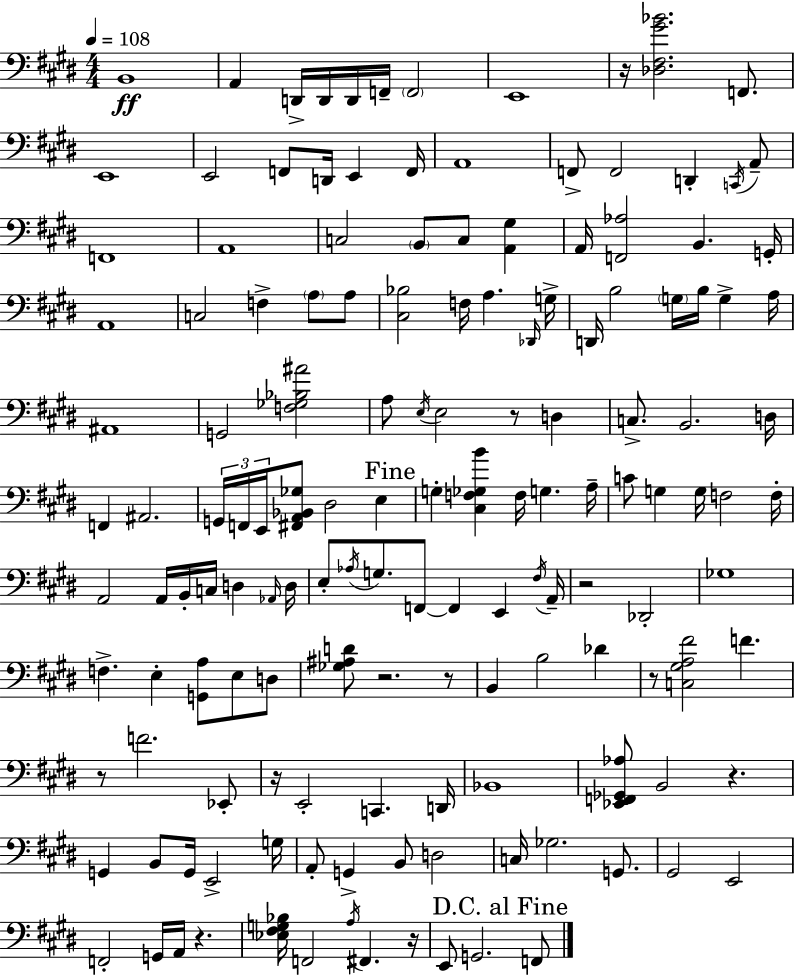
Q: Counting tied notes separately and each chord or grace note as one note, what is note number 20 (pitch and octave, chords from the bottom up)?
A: D2